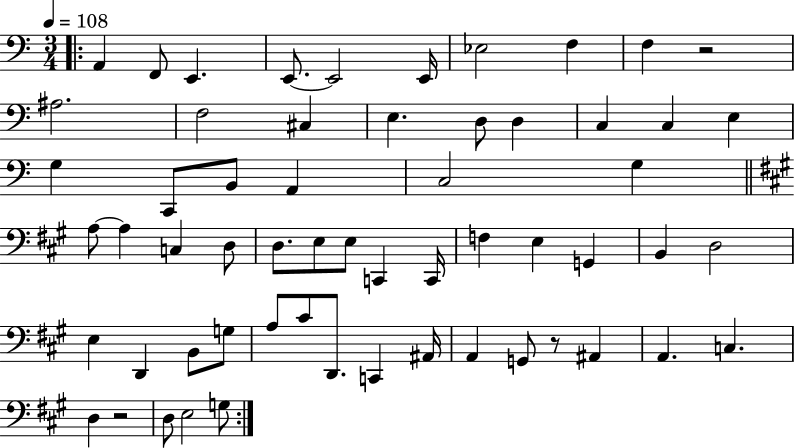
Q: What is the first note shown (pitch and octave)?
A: A2